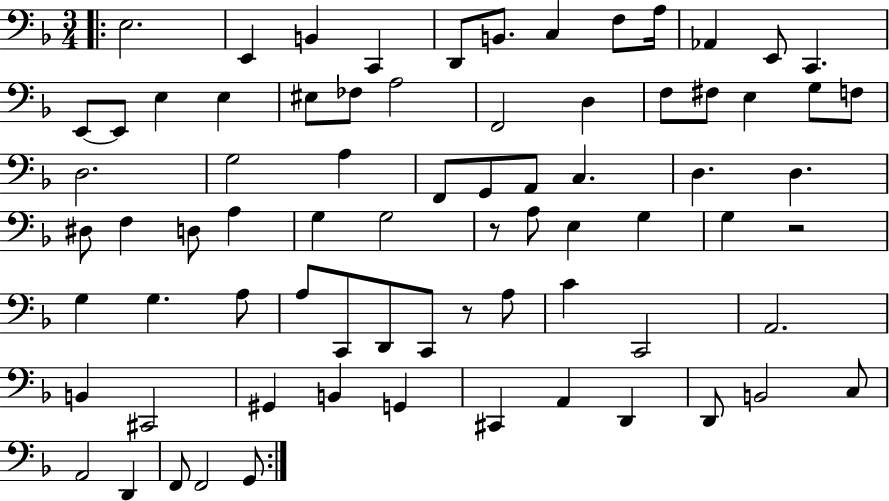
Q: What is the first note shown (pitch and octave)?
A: E3